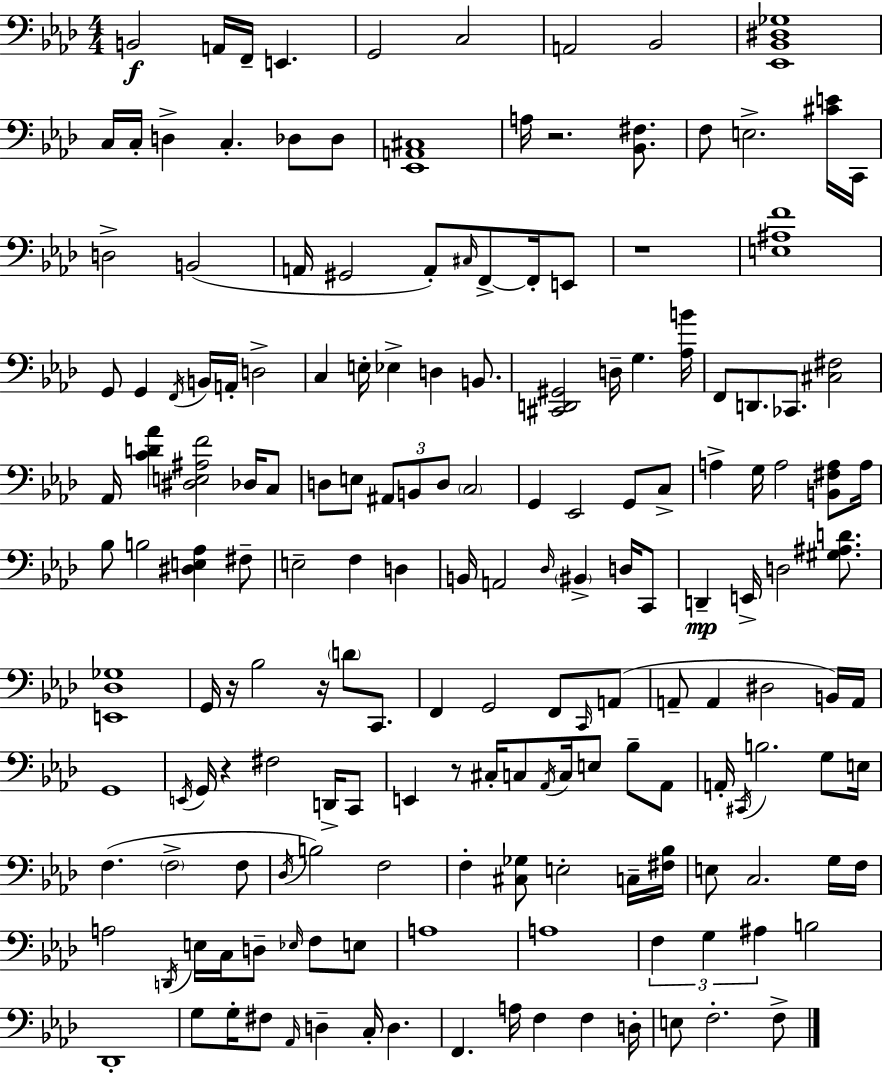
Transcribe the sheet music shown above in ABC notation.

X:1
T:
M:4/4
L:1/8
K:Ab clef=bass
!f!=B,,4 =A,,/2 !tenuto!F,,/2 =E,,3 | G,,4 C,4 | =A,,4 B,,4 | [E,,B,,^D,_G,]8 |
C,/2 .C,/2 !accent!=D,2 .C,3 _D, _D, | [E,,=A,,^C,]8 | =A,/2 z6 [B,,^F,]3/2 | F, !accent!=E,6 [^C=E]/2 =C,,/2 |
!accent!=D,4 (=B,,4 | =A,,/2 ^G,,4 .=A,,) {^C,/2} !accent!F,,- .F,,/2 =E,, | z8 | [=E,^A,F]8 |
G,, G,,2 {/F,,/2} =B,,/2 .=A,,/2 !accent!=D,4 | C,2 .=E,/2 !accent!_E,2 =D,2 =B,,3/2 | [^C,,=D,,^G,,]4 !tenuto!=D,/2 =G,3 [A,=B]/2 | F,, =D,,3/2 _C,,3/2 [^C,^F,]4 |
A,,/2 [C=DA]2 [^D,=E,^A,F]4 _D,/2 C, | =D, =E, (3^A,, =B,, =D, C,4 | G,,2 E,,4 G,, !accent!C, | !accent!=A,2 G,/2 =A,4 [=B,,^F,=A,] =A,/2 |
B, =B,4 [^D,=E,A,]2 !tenuto!^F, | !tenuto!=E,4 F,2 =D,2 | =B,,/2 =A,,4 {D,/2} !accent!^B,,2 =D,/2 C,, | !mp!!tenuto!=D,,2 !accent!=E,,/2 =D,4 [^G,^A,=D]3/2 |
[=E,,D,_G,]8 | G,,/2 z/2 B,4 z/2 =D C,,3/2 | F,,2 G,,4 F,, {C,,/2} (=A,, | !tenuto!=A,, =A,,2 ^D,4 =B,,/2) =A,,/2 |
G,,8 | {/=E,,/2} G,,/2 z2 ^F,4 !accent!=D,,/2 C,, | =E,,2 z .^C,/2 =C, {/A,,/2} =C,/2 =E, !tenuto!B, A,, | .=A,,/2 {/^C,,/2} =B,6 G, =E,/2 |
(F,3 !accent!F,4 F, | {/D,/2} =B,4) F,4 | .F,2 [^C,_G,] .=E,4 !tenuto!=C,/2 [^F,B,]/2 | =E, C,6 G,/2 F,/2 |
=A,4 {/=D,,/2} =E,/2 C,/2 !tenuto!=D, {_E,/2} F, =E, | =A,8 | =A,8 | (3F,2 G,2 ^A,2 =B,4 |
.D,,8 | G, .G,/2 ^F, {A,,/2} !tenuto!=D,2 .C,/2 =D,3 | F,,3 =A,/2 F,2 F,2 .=D,/2 | =E, .F,6 !accent!F, |]